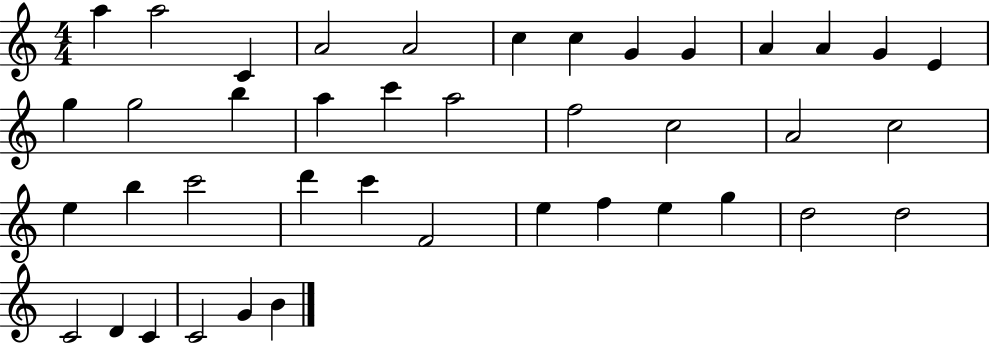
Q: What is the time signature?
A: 4/4